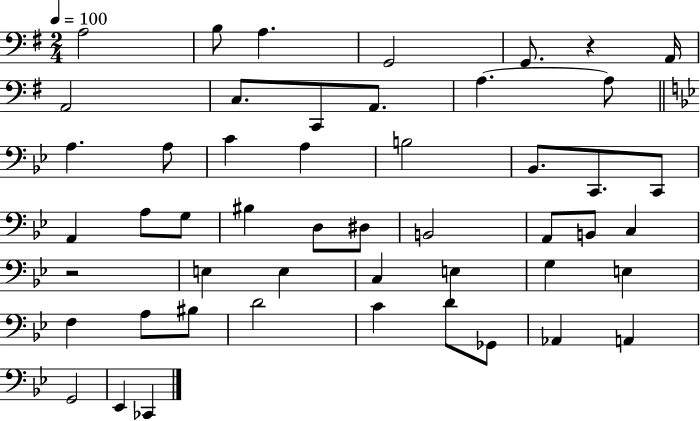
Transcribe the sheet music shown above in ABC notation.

X:1
T:
M:2/4
L:1/8
Q:1/4=100
K:G clef=bass
A,4 | B, A,3 | G,,4 | G,,3/2 z2 A,,/2 |
A,,4 | C,3/2 C,, A,,3/2 | A,3- A, ||
K:Bb clef=bass
A,3 A, | C2 A,2 | =B,4 | B,,3/2 C,,3/2 C,, |
A,,2 A, G, | ^B,2 D, ^D, | =B,,4 | A,, =B,, C,2 |
z4 | =E,2 =E,2 | C,2 =E,2 | G,2 =E,2 |
F,2 A, ^B, | D4 | C2 D _G,, | _A,,2 =A,,2 |
G,,4 | E,,2 _C,,2 |]